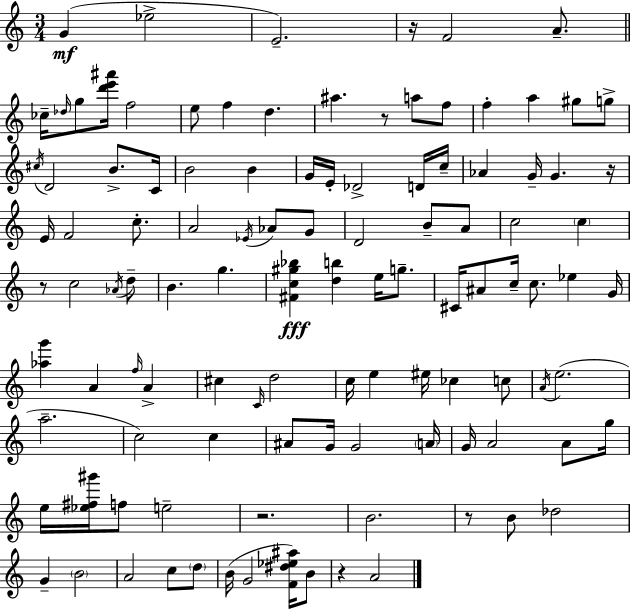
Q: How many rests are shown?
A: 7